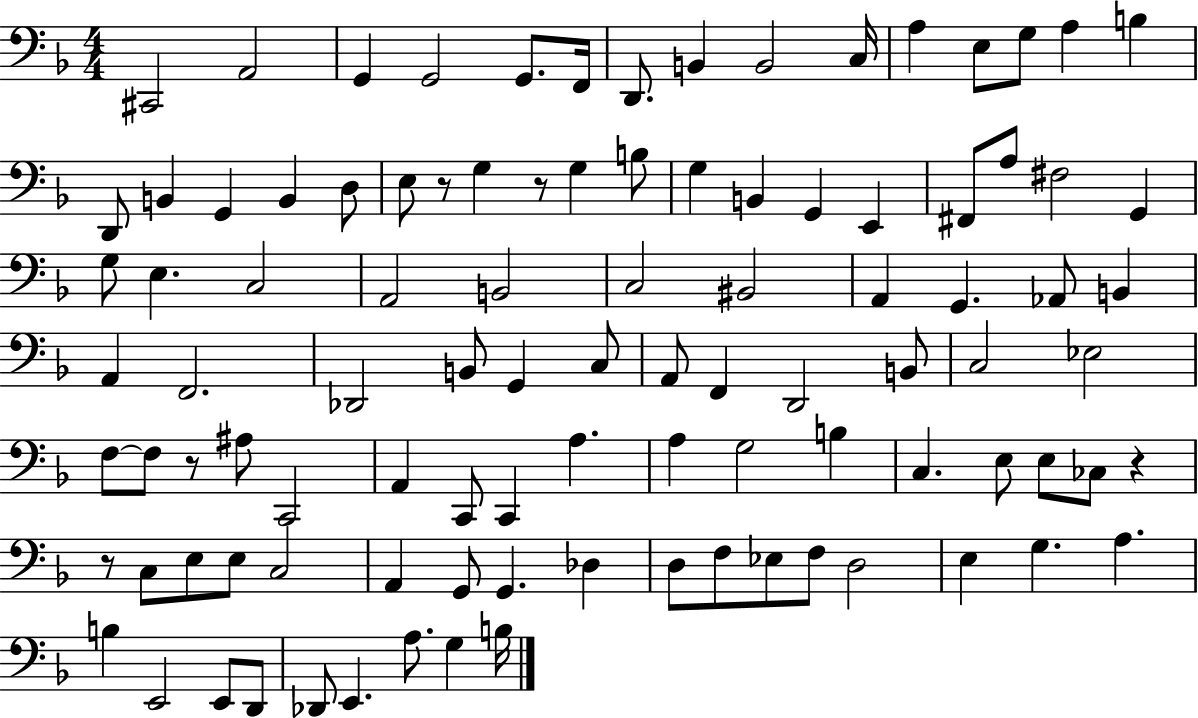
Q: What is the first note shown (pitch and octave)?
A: C#2